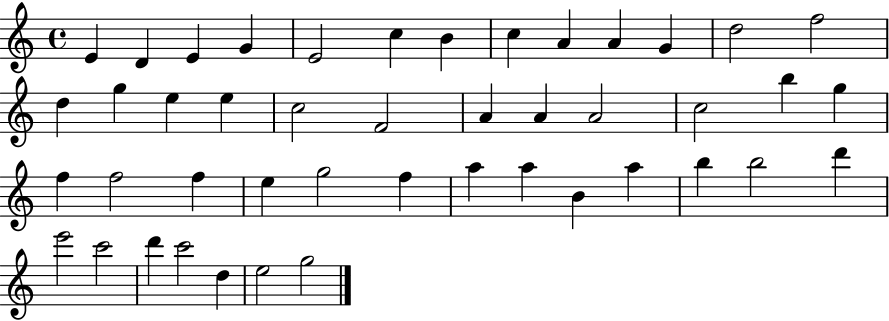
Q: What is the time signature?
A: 4/4